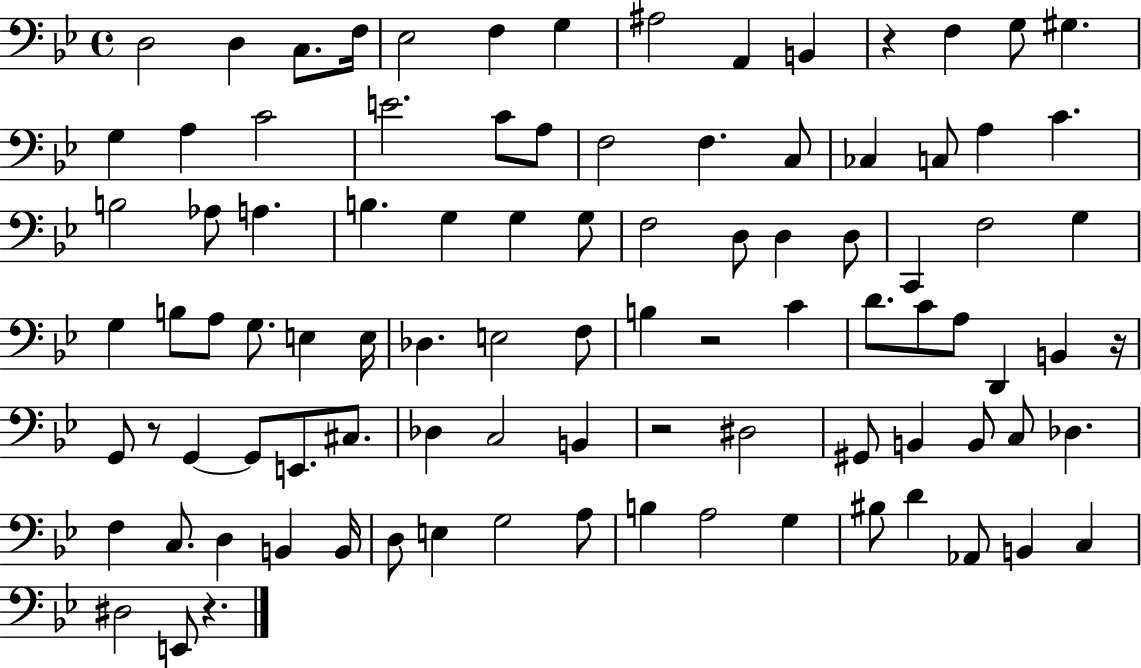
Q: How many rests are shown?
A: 6